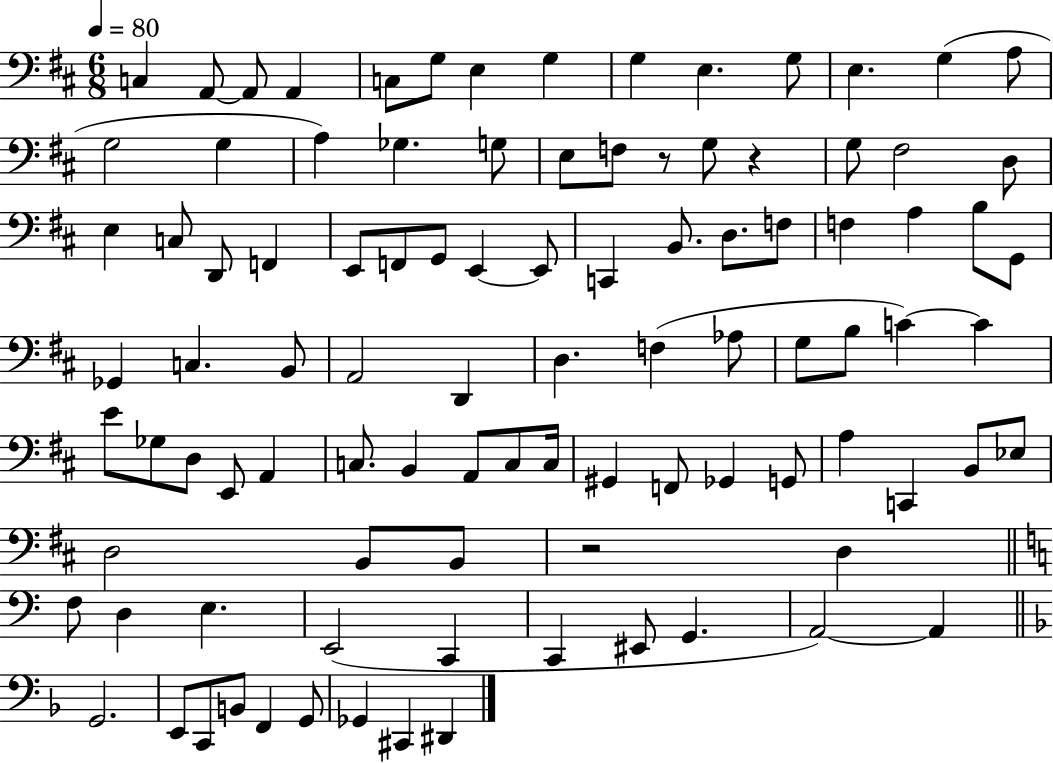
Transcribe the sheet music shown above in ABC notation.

X:1
T:
M:6/8
L:1/8
Q:1/4=80
K:D clef=bass
=C,2 A,,- A,, A,,2 | =C, G, E,2 G,2 | G,2 E,3 G, | E,3 (G,2 A, |
G,4 G,2 | A,2) _G,3 =G, | E, =F, z G, z2 | G, F,4 D, |
E,2 =C, D,, =F,,2 | E,, =F,, G,, E,,2- E,, | =C,,2 B,,3/2 D,3/2 =F, | =F,2 A,2 B, G,, |
_G,,2 =C,3 B,, | A,,4 D,,2 | D,3 (=F,2 _A, | G, B, =C2-) =C2 |
E _G, D, E,, A,,2 | =C,3/2 B,,2 A,, =C, =C,/2 | ^G,,2 =F,, _G,,2 =G,, | A,2 =C,,2 B,, _E, |
D,4 B,, B,, | z4 D,2 ||
K:Am clef=bass
F, D,2 E,3 | (E,,4 C,,2 | C,,2 ^E,, G,,3 | A,,4-) A,,2 ||
K:Dm clef=bass
G,,6 | E,, C,, =B,, F,,2 G,, | _G,,2 ^C,,2 ^D,,2 |]